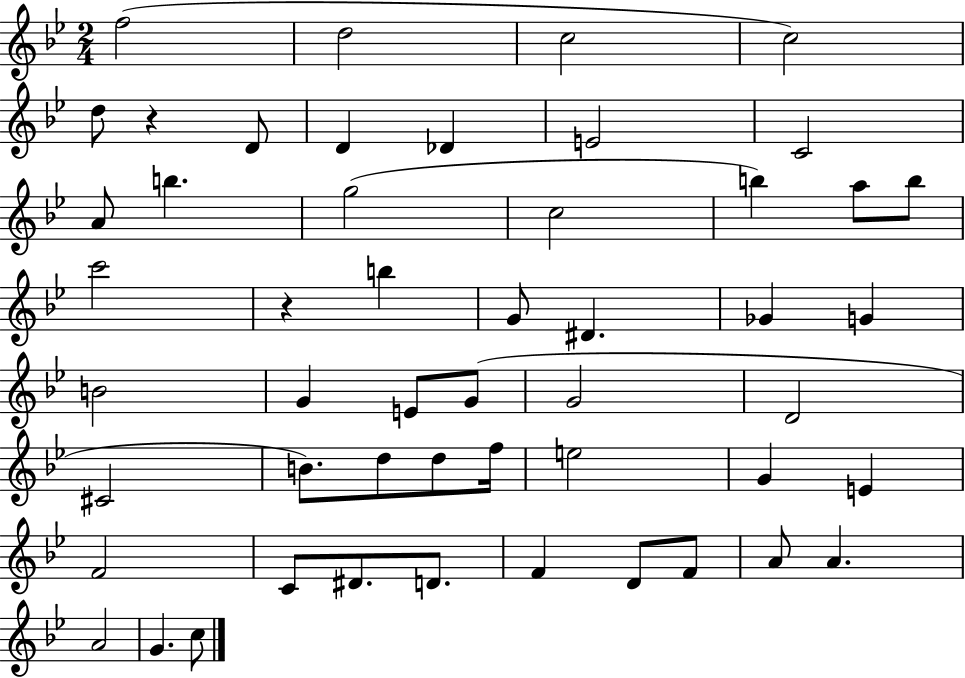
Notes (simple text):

F5/h D5/h C5/h C5/h D5/e R/q D4/e D4/q Db4/q E4/h C4/h A4/e B5/q. G5/h C5/h B5/q A5/e B5/e C6/h R/q B5/q G4/e D#4/q. Gb4/q G4/q B4/h G4/q E4/e G4/e G4/h D4/h C#4/h B4/e. D5/e D5/e F5/s E5/h G4/q E4/q F4/h C4/e D#4/e. D4/e. F4/q D4/e F4/e A4/e A4/q. A4/h G4/q. C5/e